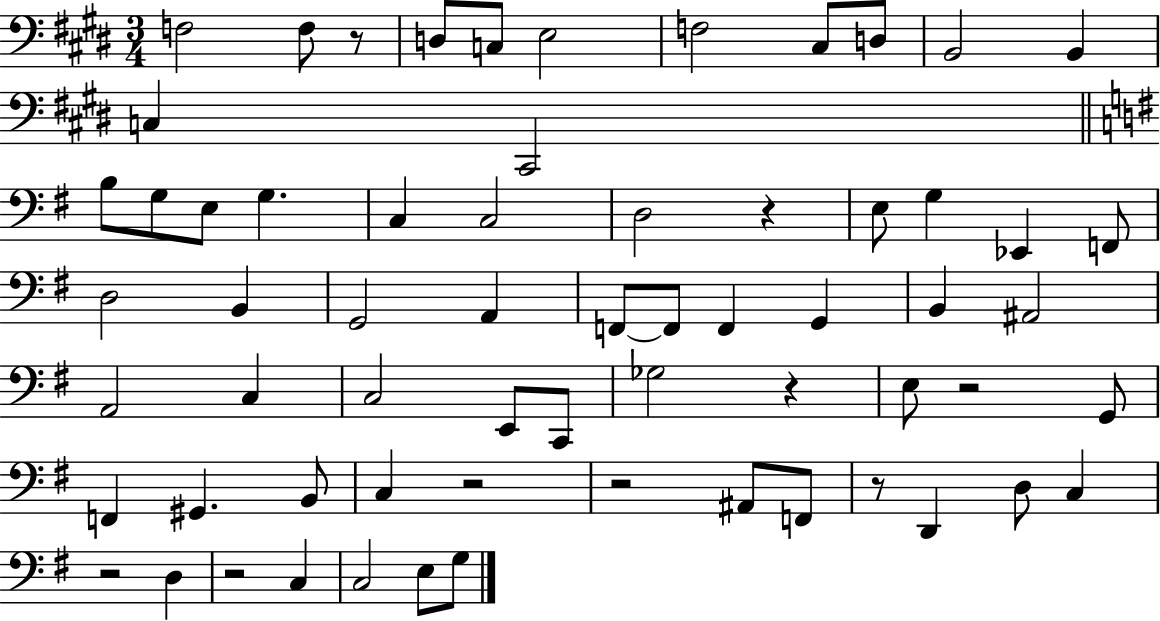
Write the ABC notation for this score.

X:1
T:
M:3/4
L:1/8
K:E clef=bass
=F,4 =F, z | =D, =C, E,4 | =F,4 C, =D, | B,,4 B,,2 |
=C,2 ^C,,4 ||
K:G clef=bass
B, G, E, G,3 | C,2 C,4 | D,4 z2 | E, G,2 _E,,2 =F,, |
D,4 B,,2 | G,,4 A,,2 | =F,,- =F,, =F,,2 G,,2 | B,,2 ^A,,4 |
A,,4 C,2 | C,4 E,, C,, | _G,4 z2 | E, z4 G,, |
=F,,2 ^G,,3 B,, | C,2 z4 | z4 ^A,, =F,, | z D,,2 D, C,2 |
z4 D,2 | z4 C,2 | C,4 E, G, |]